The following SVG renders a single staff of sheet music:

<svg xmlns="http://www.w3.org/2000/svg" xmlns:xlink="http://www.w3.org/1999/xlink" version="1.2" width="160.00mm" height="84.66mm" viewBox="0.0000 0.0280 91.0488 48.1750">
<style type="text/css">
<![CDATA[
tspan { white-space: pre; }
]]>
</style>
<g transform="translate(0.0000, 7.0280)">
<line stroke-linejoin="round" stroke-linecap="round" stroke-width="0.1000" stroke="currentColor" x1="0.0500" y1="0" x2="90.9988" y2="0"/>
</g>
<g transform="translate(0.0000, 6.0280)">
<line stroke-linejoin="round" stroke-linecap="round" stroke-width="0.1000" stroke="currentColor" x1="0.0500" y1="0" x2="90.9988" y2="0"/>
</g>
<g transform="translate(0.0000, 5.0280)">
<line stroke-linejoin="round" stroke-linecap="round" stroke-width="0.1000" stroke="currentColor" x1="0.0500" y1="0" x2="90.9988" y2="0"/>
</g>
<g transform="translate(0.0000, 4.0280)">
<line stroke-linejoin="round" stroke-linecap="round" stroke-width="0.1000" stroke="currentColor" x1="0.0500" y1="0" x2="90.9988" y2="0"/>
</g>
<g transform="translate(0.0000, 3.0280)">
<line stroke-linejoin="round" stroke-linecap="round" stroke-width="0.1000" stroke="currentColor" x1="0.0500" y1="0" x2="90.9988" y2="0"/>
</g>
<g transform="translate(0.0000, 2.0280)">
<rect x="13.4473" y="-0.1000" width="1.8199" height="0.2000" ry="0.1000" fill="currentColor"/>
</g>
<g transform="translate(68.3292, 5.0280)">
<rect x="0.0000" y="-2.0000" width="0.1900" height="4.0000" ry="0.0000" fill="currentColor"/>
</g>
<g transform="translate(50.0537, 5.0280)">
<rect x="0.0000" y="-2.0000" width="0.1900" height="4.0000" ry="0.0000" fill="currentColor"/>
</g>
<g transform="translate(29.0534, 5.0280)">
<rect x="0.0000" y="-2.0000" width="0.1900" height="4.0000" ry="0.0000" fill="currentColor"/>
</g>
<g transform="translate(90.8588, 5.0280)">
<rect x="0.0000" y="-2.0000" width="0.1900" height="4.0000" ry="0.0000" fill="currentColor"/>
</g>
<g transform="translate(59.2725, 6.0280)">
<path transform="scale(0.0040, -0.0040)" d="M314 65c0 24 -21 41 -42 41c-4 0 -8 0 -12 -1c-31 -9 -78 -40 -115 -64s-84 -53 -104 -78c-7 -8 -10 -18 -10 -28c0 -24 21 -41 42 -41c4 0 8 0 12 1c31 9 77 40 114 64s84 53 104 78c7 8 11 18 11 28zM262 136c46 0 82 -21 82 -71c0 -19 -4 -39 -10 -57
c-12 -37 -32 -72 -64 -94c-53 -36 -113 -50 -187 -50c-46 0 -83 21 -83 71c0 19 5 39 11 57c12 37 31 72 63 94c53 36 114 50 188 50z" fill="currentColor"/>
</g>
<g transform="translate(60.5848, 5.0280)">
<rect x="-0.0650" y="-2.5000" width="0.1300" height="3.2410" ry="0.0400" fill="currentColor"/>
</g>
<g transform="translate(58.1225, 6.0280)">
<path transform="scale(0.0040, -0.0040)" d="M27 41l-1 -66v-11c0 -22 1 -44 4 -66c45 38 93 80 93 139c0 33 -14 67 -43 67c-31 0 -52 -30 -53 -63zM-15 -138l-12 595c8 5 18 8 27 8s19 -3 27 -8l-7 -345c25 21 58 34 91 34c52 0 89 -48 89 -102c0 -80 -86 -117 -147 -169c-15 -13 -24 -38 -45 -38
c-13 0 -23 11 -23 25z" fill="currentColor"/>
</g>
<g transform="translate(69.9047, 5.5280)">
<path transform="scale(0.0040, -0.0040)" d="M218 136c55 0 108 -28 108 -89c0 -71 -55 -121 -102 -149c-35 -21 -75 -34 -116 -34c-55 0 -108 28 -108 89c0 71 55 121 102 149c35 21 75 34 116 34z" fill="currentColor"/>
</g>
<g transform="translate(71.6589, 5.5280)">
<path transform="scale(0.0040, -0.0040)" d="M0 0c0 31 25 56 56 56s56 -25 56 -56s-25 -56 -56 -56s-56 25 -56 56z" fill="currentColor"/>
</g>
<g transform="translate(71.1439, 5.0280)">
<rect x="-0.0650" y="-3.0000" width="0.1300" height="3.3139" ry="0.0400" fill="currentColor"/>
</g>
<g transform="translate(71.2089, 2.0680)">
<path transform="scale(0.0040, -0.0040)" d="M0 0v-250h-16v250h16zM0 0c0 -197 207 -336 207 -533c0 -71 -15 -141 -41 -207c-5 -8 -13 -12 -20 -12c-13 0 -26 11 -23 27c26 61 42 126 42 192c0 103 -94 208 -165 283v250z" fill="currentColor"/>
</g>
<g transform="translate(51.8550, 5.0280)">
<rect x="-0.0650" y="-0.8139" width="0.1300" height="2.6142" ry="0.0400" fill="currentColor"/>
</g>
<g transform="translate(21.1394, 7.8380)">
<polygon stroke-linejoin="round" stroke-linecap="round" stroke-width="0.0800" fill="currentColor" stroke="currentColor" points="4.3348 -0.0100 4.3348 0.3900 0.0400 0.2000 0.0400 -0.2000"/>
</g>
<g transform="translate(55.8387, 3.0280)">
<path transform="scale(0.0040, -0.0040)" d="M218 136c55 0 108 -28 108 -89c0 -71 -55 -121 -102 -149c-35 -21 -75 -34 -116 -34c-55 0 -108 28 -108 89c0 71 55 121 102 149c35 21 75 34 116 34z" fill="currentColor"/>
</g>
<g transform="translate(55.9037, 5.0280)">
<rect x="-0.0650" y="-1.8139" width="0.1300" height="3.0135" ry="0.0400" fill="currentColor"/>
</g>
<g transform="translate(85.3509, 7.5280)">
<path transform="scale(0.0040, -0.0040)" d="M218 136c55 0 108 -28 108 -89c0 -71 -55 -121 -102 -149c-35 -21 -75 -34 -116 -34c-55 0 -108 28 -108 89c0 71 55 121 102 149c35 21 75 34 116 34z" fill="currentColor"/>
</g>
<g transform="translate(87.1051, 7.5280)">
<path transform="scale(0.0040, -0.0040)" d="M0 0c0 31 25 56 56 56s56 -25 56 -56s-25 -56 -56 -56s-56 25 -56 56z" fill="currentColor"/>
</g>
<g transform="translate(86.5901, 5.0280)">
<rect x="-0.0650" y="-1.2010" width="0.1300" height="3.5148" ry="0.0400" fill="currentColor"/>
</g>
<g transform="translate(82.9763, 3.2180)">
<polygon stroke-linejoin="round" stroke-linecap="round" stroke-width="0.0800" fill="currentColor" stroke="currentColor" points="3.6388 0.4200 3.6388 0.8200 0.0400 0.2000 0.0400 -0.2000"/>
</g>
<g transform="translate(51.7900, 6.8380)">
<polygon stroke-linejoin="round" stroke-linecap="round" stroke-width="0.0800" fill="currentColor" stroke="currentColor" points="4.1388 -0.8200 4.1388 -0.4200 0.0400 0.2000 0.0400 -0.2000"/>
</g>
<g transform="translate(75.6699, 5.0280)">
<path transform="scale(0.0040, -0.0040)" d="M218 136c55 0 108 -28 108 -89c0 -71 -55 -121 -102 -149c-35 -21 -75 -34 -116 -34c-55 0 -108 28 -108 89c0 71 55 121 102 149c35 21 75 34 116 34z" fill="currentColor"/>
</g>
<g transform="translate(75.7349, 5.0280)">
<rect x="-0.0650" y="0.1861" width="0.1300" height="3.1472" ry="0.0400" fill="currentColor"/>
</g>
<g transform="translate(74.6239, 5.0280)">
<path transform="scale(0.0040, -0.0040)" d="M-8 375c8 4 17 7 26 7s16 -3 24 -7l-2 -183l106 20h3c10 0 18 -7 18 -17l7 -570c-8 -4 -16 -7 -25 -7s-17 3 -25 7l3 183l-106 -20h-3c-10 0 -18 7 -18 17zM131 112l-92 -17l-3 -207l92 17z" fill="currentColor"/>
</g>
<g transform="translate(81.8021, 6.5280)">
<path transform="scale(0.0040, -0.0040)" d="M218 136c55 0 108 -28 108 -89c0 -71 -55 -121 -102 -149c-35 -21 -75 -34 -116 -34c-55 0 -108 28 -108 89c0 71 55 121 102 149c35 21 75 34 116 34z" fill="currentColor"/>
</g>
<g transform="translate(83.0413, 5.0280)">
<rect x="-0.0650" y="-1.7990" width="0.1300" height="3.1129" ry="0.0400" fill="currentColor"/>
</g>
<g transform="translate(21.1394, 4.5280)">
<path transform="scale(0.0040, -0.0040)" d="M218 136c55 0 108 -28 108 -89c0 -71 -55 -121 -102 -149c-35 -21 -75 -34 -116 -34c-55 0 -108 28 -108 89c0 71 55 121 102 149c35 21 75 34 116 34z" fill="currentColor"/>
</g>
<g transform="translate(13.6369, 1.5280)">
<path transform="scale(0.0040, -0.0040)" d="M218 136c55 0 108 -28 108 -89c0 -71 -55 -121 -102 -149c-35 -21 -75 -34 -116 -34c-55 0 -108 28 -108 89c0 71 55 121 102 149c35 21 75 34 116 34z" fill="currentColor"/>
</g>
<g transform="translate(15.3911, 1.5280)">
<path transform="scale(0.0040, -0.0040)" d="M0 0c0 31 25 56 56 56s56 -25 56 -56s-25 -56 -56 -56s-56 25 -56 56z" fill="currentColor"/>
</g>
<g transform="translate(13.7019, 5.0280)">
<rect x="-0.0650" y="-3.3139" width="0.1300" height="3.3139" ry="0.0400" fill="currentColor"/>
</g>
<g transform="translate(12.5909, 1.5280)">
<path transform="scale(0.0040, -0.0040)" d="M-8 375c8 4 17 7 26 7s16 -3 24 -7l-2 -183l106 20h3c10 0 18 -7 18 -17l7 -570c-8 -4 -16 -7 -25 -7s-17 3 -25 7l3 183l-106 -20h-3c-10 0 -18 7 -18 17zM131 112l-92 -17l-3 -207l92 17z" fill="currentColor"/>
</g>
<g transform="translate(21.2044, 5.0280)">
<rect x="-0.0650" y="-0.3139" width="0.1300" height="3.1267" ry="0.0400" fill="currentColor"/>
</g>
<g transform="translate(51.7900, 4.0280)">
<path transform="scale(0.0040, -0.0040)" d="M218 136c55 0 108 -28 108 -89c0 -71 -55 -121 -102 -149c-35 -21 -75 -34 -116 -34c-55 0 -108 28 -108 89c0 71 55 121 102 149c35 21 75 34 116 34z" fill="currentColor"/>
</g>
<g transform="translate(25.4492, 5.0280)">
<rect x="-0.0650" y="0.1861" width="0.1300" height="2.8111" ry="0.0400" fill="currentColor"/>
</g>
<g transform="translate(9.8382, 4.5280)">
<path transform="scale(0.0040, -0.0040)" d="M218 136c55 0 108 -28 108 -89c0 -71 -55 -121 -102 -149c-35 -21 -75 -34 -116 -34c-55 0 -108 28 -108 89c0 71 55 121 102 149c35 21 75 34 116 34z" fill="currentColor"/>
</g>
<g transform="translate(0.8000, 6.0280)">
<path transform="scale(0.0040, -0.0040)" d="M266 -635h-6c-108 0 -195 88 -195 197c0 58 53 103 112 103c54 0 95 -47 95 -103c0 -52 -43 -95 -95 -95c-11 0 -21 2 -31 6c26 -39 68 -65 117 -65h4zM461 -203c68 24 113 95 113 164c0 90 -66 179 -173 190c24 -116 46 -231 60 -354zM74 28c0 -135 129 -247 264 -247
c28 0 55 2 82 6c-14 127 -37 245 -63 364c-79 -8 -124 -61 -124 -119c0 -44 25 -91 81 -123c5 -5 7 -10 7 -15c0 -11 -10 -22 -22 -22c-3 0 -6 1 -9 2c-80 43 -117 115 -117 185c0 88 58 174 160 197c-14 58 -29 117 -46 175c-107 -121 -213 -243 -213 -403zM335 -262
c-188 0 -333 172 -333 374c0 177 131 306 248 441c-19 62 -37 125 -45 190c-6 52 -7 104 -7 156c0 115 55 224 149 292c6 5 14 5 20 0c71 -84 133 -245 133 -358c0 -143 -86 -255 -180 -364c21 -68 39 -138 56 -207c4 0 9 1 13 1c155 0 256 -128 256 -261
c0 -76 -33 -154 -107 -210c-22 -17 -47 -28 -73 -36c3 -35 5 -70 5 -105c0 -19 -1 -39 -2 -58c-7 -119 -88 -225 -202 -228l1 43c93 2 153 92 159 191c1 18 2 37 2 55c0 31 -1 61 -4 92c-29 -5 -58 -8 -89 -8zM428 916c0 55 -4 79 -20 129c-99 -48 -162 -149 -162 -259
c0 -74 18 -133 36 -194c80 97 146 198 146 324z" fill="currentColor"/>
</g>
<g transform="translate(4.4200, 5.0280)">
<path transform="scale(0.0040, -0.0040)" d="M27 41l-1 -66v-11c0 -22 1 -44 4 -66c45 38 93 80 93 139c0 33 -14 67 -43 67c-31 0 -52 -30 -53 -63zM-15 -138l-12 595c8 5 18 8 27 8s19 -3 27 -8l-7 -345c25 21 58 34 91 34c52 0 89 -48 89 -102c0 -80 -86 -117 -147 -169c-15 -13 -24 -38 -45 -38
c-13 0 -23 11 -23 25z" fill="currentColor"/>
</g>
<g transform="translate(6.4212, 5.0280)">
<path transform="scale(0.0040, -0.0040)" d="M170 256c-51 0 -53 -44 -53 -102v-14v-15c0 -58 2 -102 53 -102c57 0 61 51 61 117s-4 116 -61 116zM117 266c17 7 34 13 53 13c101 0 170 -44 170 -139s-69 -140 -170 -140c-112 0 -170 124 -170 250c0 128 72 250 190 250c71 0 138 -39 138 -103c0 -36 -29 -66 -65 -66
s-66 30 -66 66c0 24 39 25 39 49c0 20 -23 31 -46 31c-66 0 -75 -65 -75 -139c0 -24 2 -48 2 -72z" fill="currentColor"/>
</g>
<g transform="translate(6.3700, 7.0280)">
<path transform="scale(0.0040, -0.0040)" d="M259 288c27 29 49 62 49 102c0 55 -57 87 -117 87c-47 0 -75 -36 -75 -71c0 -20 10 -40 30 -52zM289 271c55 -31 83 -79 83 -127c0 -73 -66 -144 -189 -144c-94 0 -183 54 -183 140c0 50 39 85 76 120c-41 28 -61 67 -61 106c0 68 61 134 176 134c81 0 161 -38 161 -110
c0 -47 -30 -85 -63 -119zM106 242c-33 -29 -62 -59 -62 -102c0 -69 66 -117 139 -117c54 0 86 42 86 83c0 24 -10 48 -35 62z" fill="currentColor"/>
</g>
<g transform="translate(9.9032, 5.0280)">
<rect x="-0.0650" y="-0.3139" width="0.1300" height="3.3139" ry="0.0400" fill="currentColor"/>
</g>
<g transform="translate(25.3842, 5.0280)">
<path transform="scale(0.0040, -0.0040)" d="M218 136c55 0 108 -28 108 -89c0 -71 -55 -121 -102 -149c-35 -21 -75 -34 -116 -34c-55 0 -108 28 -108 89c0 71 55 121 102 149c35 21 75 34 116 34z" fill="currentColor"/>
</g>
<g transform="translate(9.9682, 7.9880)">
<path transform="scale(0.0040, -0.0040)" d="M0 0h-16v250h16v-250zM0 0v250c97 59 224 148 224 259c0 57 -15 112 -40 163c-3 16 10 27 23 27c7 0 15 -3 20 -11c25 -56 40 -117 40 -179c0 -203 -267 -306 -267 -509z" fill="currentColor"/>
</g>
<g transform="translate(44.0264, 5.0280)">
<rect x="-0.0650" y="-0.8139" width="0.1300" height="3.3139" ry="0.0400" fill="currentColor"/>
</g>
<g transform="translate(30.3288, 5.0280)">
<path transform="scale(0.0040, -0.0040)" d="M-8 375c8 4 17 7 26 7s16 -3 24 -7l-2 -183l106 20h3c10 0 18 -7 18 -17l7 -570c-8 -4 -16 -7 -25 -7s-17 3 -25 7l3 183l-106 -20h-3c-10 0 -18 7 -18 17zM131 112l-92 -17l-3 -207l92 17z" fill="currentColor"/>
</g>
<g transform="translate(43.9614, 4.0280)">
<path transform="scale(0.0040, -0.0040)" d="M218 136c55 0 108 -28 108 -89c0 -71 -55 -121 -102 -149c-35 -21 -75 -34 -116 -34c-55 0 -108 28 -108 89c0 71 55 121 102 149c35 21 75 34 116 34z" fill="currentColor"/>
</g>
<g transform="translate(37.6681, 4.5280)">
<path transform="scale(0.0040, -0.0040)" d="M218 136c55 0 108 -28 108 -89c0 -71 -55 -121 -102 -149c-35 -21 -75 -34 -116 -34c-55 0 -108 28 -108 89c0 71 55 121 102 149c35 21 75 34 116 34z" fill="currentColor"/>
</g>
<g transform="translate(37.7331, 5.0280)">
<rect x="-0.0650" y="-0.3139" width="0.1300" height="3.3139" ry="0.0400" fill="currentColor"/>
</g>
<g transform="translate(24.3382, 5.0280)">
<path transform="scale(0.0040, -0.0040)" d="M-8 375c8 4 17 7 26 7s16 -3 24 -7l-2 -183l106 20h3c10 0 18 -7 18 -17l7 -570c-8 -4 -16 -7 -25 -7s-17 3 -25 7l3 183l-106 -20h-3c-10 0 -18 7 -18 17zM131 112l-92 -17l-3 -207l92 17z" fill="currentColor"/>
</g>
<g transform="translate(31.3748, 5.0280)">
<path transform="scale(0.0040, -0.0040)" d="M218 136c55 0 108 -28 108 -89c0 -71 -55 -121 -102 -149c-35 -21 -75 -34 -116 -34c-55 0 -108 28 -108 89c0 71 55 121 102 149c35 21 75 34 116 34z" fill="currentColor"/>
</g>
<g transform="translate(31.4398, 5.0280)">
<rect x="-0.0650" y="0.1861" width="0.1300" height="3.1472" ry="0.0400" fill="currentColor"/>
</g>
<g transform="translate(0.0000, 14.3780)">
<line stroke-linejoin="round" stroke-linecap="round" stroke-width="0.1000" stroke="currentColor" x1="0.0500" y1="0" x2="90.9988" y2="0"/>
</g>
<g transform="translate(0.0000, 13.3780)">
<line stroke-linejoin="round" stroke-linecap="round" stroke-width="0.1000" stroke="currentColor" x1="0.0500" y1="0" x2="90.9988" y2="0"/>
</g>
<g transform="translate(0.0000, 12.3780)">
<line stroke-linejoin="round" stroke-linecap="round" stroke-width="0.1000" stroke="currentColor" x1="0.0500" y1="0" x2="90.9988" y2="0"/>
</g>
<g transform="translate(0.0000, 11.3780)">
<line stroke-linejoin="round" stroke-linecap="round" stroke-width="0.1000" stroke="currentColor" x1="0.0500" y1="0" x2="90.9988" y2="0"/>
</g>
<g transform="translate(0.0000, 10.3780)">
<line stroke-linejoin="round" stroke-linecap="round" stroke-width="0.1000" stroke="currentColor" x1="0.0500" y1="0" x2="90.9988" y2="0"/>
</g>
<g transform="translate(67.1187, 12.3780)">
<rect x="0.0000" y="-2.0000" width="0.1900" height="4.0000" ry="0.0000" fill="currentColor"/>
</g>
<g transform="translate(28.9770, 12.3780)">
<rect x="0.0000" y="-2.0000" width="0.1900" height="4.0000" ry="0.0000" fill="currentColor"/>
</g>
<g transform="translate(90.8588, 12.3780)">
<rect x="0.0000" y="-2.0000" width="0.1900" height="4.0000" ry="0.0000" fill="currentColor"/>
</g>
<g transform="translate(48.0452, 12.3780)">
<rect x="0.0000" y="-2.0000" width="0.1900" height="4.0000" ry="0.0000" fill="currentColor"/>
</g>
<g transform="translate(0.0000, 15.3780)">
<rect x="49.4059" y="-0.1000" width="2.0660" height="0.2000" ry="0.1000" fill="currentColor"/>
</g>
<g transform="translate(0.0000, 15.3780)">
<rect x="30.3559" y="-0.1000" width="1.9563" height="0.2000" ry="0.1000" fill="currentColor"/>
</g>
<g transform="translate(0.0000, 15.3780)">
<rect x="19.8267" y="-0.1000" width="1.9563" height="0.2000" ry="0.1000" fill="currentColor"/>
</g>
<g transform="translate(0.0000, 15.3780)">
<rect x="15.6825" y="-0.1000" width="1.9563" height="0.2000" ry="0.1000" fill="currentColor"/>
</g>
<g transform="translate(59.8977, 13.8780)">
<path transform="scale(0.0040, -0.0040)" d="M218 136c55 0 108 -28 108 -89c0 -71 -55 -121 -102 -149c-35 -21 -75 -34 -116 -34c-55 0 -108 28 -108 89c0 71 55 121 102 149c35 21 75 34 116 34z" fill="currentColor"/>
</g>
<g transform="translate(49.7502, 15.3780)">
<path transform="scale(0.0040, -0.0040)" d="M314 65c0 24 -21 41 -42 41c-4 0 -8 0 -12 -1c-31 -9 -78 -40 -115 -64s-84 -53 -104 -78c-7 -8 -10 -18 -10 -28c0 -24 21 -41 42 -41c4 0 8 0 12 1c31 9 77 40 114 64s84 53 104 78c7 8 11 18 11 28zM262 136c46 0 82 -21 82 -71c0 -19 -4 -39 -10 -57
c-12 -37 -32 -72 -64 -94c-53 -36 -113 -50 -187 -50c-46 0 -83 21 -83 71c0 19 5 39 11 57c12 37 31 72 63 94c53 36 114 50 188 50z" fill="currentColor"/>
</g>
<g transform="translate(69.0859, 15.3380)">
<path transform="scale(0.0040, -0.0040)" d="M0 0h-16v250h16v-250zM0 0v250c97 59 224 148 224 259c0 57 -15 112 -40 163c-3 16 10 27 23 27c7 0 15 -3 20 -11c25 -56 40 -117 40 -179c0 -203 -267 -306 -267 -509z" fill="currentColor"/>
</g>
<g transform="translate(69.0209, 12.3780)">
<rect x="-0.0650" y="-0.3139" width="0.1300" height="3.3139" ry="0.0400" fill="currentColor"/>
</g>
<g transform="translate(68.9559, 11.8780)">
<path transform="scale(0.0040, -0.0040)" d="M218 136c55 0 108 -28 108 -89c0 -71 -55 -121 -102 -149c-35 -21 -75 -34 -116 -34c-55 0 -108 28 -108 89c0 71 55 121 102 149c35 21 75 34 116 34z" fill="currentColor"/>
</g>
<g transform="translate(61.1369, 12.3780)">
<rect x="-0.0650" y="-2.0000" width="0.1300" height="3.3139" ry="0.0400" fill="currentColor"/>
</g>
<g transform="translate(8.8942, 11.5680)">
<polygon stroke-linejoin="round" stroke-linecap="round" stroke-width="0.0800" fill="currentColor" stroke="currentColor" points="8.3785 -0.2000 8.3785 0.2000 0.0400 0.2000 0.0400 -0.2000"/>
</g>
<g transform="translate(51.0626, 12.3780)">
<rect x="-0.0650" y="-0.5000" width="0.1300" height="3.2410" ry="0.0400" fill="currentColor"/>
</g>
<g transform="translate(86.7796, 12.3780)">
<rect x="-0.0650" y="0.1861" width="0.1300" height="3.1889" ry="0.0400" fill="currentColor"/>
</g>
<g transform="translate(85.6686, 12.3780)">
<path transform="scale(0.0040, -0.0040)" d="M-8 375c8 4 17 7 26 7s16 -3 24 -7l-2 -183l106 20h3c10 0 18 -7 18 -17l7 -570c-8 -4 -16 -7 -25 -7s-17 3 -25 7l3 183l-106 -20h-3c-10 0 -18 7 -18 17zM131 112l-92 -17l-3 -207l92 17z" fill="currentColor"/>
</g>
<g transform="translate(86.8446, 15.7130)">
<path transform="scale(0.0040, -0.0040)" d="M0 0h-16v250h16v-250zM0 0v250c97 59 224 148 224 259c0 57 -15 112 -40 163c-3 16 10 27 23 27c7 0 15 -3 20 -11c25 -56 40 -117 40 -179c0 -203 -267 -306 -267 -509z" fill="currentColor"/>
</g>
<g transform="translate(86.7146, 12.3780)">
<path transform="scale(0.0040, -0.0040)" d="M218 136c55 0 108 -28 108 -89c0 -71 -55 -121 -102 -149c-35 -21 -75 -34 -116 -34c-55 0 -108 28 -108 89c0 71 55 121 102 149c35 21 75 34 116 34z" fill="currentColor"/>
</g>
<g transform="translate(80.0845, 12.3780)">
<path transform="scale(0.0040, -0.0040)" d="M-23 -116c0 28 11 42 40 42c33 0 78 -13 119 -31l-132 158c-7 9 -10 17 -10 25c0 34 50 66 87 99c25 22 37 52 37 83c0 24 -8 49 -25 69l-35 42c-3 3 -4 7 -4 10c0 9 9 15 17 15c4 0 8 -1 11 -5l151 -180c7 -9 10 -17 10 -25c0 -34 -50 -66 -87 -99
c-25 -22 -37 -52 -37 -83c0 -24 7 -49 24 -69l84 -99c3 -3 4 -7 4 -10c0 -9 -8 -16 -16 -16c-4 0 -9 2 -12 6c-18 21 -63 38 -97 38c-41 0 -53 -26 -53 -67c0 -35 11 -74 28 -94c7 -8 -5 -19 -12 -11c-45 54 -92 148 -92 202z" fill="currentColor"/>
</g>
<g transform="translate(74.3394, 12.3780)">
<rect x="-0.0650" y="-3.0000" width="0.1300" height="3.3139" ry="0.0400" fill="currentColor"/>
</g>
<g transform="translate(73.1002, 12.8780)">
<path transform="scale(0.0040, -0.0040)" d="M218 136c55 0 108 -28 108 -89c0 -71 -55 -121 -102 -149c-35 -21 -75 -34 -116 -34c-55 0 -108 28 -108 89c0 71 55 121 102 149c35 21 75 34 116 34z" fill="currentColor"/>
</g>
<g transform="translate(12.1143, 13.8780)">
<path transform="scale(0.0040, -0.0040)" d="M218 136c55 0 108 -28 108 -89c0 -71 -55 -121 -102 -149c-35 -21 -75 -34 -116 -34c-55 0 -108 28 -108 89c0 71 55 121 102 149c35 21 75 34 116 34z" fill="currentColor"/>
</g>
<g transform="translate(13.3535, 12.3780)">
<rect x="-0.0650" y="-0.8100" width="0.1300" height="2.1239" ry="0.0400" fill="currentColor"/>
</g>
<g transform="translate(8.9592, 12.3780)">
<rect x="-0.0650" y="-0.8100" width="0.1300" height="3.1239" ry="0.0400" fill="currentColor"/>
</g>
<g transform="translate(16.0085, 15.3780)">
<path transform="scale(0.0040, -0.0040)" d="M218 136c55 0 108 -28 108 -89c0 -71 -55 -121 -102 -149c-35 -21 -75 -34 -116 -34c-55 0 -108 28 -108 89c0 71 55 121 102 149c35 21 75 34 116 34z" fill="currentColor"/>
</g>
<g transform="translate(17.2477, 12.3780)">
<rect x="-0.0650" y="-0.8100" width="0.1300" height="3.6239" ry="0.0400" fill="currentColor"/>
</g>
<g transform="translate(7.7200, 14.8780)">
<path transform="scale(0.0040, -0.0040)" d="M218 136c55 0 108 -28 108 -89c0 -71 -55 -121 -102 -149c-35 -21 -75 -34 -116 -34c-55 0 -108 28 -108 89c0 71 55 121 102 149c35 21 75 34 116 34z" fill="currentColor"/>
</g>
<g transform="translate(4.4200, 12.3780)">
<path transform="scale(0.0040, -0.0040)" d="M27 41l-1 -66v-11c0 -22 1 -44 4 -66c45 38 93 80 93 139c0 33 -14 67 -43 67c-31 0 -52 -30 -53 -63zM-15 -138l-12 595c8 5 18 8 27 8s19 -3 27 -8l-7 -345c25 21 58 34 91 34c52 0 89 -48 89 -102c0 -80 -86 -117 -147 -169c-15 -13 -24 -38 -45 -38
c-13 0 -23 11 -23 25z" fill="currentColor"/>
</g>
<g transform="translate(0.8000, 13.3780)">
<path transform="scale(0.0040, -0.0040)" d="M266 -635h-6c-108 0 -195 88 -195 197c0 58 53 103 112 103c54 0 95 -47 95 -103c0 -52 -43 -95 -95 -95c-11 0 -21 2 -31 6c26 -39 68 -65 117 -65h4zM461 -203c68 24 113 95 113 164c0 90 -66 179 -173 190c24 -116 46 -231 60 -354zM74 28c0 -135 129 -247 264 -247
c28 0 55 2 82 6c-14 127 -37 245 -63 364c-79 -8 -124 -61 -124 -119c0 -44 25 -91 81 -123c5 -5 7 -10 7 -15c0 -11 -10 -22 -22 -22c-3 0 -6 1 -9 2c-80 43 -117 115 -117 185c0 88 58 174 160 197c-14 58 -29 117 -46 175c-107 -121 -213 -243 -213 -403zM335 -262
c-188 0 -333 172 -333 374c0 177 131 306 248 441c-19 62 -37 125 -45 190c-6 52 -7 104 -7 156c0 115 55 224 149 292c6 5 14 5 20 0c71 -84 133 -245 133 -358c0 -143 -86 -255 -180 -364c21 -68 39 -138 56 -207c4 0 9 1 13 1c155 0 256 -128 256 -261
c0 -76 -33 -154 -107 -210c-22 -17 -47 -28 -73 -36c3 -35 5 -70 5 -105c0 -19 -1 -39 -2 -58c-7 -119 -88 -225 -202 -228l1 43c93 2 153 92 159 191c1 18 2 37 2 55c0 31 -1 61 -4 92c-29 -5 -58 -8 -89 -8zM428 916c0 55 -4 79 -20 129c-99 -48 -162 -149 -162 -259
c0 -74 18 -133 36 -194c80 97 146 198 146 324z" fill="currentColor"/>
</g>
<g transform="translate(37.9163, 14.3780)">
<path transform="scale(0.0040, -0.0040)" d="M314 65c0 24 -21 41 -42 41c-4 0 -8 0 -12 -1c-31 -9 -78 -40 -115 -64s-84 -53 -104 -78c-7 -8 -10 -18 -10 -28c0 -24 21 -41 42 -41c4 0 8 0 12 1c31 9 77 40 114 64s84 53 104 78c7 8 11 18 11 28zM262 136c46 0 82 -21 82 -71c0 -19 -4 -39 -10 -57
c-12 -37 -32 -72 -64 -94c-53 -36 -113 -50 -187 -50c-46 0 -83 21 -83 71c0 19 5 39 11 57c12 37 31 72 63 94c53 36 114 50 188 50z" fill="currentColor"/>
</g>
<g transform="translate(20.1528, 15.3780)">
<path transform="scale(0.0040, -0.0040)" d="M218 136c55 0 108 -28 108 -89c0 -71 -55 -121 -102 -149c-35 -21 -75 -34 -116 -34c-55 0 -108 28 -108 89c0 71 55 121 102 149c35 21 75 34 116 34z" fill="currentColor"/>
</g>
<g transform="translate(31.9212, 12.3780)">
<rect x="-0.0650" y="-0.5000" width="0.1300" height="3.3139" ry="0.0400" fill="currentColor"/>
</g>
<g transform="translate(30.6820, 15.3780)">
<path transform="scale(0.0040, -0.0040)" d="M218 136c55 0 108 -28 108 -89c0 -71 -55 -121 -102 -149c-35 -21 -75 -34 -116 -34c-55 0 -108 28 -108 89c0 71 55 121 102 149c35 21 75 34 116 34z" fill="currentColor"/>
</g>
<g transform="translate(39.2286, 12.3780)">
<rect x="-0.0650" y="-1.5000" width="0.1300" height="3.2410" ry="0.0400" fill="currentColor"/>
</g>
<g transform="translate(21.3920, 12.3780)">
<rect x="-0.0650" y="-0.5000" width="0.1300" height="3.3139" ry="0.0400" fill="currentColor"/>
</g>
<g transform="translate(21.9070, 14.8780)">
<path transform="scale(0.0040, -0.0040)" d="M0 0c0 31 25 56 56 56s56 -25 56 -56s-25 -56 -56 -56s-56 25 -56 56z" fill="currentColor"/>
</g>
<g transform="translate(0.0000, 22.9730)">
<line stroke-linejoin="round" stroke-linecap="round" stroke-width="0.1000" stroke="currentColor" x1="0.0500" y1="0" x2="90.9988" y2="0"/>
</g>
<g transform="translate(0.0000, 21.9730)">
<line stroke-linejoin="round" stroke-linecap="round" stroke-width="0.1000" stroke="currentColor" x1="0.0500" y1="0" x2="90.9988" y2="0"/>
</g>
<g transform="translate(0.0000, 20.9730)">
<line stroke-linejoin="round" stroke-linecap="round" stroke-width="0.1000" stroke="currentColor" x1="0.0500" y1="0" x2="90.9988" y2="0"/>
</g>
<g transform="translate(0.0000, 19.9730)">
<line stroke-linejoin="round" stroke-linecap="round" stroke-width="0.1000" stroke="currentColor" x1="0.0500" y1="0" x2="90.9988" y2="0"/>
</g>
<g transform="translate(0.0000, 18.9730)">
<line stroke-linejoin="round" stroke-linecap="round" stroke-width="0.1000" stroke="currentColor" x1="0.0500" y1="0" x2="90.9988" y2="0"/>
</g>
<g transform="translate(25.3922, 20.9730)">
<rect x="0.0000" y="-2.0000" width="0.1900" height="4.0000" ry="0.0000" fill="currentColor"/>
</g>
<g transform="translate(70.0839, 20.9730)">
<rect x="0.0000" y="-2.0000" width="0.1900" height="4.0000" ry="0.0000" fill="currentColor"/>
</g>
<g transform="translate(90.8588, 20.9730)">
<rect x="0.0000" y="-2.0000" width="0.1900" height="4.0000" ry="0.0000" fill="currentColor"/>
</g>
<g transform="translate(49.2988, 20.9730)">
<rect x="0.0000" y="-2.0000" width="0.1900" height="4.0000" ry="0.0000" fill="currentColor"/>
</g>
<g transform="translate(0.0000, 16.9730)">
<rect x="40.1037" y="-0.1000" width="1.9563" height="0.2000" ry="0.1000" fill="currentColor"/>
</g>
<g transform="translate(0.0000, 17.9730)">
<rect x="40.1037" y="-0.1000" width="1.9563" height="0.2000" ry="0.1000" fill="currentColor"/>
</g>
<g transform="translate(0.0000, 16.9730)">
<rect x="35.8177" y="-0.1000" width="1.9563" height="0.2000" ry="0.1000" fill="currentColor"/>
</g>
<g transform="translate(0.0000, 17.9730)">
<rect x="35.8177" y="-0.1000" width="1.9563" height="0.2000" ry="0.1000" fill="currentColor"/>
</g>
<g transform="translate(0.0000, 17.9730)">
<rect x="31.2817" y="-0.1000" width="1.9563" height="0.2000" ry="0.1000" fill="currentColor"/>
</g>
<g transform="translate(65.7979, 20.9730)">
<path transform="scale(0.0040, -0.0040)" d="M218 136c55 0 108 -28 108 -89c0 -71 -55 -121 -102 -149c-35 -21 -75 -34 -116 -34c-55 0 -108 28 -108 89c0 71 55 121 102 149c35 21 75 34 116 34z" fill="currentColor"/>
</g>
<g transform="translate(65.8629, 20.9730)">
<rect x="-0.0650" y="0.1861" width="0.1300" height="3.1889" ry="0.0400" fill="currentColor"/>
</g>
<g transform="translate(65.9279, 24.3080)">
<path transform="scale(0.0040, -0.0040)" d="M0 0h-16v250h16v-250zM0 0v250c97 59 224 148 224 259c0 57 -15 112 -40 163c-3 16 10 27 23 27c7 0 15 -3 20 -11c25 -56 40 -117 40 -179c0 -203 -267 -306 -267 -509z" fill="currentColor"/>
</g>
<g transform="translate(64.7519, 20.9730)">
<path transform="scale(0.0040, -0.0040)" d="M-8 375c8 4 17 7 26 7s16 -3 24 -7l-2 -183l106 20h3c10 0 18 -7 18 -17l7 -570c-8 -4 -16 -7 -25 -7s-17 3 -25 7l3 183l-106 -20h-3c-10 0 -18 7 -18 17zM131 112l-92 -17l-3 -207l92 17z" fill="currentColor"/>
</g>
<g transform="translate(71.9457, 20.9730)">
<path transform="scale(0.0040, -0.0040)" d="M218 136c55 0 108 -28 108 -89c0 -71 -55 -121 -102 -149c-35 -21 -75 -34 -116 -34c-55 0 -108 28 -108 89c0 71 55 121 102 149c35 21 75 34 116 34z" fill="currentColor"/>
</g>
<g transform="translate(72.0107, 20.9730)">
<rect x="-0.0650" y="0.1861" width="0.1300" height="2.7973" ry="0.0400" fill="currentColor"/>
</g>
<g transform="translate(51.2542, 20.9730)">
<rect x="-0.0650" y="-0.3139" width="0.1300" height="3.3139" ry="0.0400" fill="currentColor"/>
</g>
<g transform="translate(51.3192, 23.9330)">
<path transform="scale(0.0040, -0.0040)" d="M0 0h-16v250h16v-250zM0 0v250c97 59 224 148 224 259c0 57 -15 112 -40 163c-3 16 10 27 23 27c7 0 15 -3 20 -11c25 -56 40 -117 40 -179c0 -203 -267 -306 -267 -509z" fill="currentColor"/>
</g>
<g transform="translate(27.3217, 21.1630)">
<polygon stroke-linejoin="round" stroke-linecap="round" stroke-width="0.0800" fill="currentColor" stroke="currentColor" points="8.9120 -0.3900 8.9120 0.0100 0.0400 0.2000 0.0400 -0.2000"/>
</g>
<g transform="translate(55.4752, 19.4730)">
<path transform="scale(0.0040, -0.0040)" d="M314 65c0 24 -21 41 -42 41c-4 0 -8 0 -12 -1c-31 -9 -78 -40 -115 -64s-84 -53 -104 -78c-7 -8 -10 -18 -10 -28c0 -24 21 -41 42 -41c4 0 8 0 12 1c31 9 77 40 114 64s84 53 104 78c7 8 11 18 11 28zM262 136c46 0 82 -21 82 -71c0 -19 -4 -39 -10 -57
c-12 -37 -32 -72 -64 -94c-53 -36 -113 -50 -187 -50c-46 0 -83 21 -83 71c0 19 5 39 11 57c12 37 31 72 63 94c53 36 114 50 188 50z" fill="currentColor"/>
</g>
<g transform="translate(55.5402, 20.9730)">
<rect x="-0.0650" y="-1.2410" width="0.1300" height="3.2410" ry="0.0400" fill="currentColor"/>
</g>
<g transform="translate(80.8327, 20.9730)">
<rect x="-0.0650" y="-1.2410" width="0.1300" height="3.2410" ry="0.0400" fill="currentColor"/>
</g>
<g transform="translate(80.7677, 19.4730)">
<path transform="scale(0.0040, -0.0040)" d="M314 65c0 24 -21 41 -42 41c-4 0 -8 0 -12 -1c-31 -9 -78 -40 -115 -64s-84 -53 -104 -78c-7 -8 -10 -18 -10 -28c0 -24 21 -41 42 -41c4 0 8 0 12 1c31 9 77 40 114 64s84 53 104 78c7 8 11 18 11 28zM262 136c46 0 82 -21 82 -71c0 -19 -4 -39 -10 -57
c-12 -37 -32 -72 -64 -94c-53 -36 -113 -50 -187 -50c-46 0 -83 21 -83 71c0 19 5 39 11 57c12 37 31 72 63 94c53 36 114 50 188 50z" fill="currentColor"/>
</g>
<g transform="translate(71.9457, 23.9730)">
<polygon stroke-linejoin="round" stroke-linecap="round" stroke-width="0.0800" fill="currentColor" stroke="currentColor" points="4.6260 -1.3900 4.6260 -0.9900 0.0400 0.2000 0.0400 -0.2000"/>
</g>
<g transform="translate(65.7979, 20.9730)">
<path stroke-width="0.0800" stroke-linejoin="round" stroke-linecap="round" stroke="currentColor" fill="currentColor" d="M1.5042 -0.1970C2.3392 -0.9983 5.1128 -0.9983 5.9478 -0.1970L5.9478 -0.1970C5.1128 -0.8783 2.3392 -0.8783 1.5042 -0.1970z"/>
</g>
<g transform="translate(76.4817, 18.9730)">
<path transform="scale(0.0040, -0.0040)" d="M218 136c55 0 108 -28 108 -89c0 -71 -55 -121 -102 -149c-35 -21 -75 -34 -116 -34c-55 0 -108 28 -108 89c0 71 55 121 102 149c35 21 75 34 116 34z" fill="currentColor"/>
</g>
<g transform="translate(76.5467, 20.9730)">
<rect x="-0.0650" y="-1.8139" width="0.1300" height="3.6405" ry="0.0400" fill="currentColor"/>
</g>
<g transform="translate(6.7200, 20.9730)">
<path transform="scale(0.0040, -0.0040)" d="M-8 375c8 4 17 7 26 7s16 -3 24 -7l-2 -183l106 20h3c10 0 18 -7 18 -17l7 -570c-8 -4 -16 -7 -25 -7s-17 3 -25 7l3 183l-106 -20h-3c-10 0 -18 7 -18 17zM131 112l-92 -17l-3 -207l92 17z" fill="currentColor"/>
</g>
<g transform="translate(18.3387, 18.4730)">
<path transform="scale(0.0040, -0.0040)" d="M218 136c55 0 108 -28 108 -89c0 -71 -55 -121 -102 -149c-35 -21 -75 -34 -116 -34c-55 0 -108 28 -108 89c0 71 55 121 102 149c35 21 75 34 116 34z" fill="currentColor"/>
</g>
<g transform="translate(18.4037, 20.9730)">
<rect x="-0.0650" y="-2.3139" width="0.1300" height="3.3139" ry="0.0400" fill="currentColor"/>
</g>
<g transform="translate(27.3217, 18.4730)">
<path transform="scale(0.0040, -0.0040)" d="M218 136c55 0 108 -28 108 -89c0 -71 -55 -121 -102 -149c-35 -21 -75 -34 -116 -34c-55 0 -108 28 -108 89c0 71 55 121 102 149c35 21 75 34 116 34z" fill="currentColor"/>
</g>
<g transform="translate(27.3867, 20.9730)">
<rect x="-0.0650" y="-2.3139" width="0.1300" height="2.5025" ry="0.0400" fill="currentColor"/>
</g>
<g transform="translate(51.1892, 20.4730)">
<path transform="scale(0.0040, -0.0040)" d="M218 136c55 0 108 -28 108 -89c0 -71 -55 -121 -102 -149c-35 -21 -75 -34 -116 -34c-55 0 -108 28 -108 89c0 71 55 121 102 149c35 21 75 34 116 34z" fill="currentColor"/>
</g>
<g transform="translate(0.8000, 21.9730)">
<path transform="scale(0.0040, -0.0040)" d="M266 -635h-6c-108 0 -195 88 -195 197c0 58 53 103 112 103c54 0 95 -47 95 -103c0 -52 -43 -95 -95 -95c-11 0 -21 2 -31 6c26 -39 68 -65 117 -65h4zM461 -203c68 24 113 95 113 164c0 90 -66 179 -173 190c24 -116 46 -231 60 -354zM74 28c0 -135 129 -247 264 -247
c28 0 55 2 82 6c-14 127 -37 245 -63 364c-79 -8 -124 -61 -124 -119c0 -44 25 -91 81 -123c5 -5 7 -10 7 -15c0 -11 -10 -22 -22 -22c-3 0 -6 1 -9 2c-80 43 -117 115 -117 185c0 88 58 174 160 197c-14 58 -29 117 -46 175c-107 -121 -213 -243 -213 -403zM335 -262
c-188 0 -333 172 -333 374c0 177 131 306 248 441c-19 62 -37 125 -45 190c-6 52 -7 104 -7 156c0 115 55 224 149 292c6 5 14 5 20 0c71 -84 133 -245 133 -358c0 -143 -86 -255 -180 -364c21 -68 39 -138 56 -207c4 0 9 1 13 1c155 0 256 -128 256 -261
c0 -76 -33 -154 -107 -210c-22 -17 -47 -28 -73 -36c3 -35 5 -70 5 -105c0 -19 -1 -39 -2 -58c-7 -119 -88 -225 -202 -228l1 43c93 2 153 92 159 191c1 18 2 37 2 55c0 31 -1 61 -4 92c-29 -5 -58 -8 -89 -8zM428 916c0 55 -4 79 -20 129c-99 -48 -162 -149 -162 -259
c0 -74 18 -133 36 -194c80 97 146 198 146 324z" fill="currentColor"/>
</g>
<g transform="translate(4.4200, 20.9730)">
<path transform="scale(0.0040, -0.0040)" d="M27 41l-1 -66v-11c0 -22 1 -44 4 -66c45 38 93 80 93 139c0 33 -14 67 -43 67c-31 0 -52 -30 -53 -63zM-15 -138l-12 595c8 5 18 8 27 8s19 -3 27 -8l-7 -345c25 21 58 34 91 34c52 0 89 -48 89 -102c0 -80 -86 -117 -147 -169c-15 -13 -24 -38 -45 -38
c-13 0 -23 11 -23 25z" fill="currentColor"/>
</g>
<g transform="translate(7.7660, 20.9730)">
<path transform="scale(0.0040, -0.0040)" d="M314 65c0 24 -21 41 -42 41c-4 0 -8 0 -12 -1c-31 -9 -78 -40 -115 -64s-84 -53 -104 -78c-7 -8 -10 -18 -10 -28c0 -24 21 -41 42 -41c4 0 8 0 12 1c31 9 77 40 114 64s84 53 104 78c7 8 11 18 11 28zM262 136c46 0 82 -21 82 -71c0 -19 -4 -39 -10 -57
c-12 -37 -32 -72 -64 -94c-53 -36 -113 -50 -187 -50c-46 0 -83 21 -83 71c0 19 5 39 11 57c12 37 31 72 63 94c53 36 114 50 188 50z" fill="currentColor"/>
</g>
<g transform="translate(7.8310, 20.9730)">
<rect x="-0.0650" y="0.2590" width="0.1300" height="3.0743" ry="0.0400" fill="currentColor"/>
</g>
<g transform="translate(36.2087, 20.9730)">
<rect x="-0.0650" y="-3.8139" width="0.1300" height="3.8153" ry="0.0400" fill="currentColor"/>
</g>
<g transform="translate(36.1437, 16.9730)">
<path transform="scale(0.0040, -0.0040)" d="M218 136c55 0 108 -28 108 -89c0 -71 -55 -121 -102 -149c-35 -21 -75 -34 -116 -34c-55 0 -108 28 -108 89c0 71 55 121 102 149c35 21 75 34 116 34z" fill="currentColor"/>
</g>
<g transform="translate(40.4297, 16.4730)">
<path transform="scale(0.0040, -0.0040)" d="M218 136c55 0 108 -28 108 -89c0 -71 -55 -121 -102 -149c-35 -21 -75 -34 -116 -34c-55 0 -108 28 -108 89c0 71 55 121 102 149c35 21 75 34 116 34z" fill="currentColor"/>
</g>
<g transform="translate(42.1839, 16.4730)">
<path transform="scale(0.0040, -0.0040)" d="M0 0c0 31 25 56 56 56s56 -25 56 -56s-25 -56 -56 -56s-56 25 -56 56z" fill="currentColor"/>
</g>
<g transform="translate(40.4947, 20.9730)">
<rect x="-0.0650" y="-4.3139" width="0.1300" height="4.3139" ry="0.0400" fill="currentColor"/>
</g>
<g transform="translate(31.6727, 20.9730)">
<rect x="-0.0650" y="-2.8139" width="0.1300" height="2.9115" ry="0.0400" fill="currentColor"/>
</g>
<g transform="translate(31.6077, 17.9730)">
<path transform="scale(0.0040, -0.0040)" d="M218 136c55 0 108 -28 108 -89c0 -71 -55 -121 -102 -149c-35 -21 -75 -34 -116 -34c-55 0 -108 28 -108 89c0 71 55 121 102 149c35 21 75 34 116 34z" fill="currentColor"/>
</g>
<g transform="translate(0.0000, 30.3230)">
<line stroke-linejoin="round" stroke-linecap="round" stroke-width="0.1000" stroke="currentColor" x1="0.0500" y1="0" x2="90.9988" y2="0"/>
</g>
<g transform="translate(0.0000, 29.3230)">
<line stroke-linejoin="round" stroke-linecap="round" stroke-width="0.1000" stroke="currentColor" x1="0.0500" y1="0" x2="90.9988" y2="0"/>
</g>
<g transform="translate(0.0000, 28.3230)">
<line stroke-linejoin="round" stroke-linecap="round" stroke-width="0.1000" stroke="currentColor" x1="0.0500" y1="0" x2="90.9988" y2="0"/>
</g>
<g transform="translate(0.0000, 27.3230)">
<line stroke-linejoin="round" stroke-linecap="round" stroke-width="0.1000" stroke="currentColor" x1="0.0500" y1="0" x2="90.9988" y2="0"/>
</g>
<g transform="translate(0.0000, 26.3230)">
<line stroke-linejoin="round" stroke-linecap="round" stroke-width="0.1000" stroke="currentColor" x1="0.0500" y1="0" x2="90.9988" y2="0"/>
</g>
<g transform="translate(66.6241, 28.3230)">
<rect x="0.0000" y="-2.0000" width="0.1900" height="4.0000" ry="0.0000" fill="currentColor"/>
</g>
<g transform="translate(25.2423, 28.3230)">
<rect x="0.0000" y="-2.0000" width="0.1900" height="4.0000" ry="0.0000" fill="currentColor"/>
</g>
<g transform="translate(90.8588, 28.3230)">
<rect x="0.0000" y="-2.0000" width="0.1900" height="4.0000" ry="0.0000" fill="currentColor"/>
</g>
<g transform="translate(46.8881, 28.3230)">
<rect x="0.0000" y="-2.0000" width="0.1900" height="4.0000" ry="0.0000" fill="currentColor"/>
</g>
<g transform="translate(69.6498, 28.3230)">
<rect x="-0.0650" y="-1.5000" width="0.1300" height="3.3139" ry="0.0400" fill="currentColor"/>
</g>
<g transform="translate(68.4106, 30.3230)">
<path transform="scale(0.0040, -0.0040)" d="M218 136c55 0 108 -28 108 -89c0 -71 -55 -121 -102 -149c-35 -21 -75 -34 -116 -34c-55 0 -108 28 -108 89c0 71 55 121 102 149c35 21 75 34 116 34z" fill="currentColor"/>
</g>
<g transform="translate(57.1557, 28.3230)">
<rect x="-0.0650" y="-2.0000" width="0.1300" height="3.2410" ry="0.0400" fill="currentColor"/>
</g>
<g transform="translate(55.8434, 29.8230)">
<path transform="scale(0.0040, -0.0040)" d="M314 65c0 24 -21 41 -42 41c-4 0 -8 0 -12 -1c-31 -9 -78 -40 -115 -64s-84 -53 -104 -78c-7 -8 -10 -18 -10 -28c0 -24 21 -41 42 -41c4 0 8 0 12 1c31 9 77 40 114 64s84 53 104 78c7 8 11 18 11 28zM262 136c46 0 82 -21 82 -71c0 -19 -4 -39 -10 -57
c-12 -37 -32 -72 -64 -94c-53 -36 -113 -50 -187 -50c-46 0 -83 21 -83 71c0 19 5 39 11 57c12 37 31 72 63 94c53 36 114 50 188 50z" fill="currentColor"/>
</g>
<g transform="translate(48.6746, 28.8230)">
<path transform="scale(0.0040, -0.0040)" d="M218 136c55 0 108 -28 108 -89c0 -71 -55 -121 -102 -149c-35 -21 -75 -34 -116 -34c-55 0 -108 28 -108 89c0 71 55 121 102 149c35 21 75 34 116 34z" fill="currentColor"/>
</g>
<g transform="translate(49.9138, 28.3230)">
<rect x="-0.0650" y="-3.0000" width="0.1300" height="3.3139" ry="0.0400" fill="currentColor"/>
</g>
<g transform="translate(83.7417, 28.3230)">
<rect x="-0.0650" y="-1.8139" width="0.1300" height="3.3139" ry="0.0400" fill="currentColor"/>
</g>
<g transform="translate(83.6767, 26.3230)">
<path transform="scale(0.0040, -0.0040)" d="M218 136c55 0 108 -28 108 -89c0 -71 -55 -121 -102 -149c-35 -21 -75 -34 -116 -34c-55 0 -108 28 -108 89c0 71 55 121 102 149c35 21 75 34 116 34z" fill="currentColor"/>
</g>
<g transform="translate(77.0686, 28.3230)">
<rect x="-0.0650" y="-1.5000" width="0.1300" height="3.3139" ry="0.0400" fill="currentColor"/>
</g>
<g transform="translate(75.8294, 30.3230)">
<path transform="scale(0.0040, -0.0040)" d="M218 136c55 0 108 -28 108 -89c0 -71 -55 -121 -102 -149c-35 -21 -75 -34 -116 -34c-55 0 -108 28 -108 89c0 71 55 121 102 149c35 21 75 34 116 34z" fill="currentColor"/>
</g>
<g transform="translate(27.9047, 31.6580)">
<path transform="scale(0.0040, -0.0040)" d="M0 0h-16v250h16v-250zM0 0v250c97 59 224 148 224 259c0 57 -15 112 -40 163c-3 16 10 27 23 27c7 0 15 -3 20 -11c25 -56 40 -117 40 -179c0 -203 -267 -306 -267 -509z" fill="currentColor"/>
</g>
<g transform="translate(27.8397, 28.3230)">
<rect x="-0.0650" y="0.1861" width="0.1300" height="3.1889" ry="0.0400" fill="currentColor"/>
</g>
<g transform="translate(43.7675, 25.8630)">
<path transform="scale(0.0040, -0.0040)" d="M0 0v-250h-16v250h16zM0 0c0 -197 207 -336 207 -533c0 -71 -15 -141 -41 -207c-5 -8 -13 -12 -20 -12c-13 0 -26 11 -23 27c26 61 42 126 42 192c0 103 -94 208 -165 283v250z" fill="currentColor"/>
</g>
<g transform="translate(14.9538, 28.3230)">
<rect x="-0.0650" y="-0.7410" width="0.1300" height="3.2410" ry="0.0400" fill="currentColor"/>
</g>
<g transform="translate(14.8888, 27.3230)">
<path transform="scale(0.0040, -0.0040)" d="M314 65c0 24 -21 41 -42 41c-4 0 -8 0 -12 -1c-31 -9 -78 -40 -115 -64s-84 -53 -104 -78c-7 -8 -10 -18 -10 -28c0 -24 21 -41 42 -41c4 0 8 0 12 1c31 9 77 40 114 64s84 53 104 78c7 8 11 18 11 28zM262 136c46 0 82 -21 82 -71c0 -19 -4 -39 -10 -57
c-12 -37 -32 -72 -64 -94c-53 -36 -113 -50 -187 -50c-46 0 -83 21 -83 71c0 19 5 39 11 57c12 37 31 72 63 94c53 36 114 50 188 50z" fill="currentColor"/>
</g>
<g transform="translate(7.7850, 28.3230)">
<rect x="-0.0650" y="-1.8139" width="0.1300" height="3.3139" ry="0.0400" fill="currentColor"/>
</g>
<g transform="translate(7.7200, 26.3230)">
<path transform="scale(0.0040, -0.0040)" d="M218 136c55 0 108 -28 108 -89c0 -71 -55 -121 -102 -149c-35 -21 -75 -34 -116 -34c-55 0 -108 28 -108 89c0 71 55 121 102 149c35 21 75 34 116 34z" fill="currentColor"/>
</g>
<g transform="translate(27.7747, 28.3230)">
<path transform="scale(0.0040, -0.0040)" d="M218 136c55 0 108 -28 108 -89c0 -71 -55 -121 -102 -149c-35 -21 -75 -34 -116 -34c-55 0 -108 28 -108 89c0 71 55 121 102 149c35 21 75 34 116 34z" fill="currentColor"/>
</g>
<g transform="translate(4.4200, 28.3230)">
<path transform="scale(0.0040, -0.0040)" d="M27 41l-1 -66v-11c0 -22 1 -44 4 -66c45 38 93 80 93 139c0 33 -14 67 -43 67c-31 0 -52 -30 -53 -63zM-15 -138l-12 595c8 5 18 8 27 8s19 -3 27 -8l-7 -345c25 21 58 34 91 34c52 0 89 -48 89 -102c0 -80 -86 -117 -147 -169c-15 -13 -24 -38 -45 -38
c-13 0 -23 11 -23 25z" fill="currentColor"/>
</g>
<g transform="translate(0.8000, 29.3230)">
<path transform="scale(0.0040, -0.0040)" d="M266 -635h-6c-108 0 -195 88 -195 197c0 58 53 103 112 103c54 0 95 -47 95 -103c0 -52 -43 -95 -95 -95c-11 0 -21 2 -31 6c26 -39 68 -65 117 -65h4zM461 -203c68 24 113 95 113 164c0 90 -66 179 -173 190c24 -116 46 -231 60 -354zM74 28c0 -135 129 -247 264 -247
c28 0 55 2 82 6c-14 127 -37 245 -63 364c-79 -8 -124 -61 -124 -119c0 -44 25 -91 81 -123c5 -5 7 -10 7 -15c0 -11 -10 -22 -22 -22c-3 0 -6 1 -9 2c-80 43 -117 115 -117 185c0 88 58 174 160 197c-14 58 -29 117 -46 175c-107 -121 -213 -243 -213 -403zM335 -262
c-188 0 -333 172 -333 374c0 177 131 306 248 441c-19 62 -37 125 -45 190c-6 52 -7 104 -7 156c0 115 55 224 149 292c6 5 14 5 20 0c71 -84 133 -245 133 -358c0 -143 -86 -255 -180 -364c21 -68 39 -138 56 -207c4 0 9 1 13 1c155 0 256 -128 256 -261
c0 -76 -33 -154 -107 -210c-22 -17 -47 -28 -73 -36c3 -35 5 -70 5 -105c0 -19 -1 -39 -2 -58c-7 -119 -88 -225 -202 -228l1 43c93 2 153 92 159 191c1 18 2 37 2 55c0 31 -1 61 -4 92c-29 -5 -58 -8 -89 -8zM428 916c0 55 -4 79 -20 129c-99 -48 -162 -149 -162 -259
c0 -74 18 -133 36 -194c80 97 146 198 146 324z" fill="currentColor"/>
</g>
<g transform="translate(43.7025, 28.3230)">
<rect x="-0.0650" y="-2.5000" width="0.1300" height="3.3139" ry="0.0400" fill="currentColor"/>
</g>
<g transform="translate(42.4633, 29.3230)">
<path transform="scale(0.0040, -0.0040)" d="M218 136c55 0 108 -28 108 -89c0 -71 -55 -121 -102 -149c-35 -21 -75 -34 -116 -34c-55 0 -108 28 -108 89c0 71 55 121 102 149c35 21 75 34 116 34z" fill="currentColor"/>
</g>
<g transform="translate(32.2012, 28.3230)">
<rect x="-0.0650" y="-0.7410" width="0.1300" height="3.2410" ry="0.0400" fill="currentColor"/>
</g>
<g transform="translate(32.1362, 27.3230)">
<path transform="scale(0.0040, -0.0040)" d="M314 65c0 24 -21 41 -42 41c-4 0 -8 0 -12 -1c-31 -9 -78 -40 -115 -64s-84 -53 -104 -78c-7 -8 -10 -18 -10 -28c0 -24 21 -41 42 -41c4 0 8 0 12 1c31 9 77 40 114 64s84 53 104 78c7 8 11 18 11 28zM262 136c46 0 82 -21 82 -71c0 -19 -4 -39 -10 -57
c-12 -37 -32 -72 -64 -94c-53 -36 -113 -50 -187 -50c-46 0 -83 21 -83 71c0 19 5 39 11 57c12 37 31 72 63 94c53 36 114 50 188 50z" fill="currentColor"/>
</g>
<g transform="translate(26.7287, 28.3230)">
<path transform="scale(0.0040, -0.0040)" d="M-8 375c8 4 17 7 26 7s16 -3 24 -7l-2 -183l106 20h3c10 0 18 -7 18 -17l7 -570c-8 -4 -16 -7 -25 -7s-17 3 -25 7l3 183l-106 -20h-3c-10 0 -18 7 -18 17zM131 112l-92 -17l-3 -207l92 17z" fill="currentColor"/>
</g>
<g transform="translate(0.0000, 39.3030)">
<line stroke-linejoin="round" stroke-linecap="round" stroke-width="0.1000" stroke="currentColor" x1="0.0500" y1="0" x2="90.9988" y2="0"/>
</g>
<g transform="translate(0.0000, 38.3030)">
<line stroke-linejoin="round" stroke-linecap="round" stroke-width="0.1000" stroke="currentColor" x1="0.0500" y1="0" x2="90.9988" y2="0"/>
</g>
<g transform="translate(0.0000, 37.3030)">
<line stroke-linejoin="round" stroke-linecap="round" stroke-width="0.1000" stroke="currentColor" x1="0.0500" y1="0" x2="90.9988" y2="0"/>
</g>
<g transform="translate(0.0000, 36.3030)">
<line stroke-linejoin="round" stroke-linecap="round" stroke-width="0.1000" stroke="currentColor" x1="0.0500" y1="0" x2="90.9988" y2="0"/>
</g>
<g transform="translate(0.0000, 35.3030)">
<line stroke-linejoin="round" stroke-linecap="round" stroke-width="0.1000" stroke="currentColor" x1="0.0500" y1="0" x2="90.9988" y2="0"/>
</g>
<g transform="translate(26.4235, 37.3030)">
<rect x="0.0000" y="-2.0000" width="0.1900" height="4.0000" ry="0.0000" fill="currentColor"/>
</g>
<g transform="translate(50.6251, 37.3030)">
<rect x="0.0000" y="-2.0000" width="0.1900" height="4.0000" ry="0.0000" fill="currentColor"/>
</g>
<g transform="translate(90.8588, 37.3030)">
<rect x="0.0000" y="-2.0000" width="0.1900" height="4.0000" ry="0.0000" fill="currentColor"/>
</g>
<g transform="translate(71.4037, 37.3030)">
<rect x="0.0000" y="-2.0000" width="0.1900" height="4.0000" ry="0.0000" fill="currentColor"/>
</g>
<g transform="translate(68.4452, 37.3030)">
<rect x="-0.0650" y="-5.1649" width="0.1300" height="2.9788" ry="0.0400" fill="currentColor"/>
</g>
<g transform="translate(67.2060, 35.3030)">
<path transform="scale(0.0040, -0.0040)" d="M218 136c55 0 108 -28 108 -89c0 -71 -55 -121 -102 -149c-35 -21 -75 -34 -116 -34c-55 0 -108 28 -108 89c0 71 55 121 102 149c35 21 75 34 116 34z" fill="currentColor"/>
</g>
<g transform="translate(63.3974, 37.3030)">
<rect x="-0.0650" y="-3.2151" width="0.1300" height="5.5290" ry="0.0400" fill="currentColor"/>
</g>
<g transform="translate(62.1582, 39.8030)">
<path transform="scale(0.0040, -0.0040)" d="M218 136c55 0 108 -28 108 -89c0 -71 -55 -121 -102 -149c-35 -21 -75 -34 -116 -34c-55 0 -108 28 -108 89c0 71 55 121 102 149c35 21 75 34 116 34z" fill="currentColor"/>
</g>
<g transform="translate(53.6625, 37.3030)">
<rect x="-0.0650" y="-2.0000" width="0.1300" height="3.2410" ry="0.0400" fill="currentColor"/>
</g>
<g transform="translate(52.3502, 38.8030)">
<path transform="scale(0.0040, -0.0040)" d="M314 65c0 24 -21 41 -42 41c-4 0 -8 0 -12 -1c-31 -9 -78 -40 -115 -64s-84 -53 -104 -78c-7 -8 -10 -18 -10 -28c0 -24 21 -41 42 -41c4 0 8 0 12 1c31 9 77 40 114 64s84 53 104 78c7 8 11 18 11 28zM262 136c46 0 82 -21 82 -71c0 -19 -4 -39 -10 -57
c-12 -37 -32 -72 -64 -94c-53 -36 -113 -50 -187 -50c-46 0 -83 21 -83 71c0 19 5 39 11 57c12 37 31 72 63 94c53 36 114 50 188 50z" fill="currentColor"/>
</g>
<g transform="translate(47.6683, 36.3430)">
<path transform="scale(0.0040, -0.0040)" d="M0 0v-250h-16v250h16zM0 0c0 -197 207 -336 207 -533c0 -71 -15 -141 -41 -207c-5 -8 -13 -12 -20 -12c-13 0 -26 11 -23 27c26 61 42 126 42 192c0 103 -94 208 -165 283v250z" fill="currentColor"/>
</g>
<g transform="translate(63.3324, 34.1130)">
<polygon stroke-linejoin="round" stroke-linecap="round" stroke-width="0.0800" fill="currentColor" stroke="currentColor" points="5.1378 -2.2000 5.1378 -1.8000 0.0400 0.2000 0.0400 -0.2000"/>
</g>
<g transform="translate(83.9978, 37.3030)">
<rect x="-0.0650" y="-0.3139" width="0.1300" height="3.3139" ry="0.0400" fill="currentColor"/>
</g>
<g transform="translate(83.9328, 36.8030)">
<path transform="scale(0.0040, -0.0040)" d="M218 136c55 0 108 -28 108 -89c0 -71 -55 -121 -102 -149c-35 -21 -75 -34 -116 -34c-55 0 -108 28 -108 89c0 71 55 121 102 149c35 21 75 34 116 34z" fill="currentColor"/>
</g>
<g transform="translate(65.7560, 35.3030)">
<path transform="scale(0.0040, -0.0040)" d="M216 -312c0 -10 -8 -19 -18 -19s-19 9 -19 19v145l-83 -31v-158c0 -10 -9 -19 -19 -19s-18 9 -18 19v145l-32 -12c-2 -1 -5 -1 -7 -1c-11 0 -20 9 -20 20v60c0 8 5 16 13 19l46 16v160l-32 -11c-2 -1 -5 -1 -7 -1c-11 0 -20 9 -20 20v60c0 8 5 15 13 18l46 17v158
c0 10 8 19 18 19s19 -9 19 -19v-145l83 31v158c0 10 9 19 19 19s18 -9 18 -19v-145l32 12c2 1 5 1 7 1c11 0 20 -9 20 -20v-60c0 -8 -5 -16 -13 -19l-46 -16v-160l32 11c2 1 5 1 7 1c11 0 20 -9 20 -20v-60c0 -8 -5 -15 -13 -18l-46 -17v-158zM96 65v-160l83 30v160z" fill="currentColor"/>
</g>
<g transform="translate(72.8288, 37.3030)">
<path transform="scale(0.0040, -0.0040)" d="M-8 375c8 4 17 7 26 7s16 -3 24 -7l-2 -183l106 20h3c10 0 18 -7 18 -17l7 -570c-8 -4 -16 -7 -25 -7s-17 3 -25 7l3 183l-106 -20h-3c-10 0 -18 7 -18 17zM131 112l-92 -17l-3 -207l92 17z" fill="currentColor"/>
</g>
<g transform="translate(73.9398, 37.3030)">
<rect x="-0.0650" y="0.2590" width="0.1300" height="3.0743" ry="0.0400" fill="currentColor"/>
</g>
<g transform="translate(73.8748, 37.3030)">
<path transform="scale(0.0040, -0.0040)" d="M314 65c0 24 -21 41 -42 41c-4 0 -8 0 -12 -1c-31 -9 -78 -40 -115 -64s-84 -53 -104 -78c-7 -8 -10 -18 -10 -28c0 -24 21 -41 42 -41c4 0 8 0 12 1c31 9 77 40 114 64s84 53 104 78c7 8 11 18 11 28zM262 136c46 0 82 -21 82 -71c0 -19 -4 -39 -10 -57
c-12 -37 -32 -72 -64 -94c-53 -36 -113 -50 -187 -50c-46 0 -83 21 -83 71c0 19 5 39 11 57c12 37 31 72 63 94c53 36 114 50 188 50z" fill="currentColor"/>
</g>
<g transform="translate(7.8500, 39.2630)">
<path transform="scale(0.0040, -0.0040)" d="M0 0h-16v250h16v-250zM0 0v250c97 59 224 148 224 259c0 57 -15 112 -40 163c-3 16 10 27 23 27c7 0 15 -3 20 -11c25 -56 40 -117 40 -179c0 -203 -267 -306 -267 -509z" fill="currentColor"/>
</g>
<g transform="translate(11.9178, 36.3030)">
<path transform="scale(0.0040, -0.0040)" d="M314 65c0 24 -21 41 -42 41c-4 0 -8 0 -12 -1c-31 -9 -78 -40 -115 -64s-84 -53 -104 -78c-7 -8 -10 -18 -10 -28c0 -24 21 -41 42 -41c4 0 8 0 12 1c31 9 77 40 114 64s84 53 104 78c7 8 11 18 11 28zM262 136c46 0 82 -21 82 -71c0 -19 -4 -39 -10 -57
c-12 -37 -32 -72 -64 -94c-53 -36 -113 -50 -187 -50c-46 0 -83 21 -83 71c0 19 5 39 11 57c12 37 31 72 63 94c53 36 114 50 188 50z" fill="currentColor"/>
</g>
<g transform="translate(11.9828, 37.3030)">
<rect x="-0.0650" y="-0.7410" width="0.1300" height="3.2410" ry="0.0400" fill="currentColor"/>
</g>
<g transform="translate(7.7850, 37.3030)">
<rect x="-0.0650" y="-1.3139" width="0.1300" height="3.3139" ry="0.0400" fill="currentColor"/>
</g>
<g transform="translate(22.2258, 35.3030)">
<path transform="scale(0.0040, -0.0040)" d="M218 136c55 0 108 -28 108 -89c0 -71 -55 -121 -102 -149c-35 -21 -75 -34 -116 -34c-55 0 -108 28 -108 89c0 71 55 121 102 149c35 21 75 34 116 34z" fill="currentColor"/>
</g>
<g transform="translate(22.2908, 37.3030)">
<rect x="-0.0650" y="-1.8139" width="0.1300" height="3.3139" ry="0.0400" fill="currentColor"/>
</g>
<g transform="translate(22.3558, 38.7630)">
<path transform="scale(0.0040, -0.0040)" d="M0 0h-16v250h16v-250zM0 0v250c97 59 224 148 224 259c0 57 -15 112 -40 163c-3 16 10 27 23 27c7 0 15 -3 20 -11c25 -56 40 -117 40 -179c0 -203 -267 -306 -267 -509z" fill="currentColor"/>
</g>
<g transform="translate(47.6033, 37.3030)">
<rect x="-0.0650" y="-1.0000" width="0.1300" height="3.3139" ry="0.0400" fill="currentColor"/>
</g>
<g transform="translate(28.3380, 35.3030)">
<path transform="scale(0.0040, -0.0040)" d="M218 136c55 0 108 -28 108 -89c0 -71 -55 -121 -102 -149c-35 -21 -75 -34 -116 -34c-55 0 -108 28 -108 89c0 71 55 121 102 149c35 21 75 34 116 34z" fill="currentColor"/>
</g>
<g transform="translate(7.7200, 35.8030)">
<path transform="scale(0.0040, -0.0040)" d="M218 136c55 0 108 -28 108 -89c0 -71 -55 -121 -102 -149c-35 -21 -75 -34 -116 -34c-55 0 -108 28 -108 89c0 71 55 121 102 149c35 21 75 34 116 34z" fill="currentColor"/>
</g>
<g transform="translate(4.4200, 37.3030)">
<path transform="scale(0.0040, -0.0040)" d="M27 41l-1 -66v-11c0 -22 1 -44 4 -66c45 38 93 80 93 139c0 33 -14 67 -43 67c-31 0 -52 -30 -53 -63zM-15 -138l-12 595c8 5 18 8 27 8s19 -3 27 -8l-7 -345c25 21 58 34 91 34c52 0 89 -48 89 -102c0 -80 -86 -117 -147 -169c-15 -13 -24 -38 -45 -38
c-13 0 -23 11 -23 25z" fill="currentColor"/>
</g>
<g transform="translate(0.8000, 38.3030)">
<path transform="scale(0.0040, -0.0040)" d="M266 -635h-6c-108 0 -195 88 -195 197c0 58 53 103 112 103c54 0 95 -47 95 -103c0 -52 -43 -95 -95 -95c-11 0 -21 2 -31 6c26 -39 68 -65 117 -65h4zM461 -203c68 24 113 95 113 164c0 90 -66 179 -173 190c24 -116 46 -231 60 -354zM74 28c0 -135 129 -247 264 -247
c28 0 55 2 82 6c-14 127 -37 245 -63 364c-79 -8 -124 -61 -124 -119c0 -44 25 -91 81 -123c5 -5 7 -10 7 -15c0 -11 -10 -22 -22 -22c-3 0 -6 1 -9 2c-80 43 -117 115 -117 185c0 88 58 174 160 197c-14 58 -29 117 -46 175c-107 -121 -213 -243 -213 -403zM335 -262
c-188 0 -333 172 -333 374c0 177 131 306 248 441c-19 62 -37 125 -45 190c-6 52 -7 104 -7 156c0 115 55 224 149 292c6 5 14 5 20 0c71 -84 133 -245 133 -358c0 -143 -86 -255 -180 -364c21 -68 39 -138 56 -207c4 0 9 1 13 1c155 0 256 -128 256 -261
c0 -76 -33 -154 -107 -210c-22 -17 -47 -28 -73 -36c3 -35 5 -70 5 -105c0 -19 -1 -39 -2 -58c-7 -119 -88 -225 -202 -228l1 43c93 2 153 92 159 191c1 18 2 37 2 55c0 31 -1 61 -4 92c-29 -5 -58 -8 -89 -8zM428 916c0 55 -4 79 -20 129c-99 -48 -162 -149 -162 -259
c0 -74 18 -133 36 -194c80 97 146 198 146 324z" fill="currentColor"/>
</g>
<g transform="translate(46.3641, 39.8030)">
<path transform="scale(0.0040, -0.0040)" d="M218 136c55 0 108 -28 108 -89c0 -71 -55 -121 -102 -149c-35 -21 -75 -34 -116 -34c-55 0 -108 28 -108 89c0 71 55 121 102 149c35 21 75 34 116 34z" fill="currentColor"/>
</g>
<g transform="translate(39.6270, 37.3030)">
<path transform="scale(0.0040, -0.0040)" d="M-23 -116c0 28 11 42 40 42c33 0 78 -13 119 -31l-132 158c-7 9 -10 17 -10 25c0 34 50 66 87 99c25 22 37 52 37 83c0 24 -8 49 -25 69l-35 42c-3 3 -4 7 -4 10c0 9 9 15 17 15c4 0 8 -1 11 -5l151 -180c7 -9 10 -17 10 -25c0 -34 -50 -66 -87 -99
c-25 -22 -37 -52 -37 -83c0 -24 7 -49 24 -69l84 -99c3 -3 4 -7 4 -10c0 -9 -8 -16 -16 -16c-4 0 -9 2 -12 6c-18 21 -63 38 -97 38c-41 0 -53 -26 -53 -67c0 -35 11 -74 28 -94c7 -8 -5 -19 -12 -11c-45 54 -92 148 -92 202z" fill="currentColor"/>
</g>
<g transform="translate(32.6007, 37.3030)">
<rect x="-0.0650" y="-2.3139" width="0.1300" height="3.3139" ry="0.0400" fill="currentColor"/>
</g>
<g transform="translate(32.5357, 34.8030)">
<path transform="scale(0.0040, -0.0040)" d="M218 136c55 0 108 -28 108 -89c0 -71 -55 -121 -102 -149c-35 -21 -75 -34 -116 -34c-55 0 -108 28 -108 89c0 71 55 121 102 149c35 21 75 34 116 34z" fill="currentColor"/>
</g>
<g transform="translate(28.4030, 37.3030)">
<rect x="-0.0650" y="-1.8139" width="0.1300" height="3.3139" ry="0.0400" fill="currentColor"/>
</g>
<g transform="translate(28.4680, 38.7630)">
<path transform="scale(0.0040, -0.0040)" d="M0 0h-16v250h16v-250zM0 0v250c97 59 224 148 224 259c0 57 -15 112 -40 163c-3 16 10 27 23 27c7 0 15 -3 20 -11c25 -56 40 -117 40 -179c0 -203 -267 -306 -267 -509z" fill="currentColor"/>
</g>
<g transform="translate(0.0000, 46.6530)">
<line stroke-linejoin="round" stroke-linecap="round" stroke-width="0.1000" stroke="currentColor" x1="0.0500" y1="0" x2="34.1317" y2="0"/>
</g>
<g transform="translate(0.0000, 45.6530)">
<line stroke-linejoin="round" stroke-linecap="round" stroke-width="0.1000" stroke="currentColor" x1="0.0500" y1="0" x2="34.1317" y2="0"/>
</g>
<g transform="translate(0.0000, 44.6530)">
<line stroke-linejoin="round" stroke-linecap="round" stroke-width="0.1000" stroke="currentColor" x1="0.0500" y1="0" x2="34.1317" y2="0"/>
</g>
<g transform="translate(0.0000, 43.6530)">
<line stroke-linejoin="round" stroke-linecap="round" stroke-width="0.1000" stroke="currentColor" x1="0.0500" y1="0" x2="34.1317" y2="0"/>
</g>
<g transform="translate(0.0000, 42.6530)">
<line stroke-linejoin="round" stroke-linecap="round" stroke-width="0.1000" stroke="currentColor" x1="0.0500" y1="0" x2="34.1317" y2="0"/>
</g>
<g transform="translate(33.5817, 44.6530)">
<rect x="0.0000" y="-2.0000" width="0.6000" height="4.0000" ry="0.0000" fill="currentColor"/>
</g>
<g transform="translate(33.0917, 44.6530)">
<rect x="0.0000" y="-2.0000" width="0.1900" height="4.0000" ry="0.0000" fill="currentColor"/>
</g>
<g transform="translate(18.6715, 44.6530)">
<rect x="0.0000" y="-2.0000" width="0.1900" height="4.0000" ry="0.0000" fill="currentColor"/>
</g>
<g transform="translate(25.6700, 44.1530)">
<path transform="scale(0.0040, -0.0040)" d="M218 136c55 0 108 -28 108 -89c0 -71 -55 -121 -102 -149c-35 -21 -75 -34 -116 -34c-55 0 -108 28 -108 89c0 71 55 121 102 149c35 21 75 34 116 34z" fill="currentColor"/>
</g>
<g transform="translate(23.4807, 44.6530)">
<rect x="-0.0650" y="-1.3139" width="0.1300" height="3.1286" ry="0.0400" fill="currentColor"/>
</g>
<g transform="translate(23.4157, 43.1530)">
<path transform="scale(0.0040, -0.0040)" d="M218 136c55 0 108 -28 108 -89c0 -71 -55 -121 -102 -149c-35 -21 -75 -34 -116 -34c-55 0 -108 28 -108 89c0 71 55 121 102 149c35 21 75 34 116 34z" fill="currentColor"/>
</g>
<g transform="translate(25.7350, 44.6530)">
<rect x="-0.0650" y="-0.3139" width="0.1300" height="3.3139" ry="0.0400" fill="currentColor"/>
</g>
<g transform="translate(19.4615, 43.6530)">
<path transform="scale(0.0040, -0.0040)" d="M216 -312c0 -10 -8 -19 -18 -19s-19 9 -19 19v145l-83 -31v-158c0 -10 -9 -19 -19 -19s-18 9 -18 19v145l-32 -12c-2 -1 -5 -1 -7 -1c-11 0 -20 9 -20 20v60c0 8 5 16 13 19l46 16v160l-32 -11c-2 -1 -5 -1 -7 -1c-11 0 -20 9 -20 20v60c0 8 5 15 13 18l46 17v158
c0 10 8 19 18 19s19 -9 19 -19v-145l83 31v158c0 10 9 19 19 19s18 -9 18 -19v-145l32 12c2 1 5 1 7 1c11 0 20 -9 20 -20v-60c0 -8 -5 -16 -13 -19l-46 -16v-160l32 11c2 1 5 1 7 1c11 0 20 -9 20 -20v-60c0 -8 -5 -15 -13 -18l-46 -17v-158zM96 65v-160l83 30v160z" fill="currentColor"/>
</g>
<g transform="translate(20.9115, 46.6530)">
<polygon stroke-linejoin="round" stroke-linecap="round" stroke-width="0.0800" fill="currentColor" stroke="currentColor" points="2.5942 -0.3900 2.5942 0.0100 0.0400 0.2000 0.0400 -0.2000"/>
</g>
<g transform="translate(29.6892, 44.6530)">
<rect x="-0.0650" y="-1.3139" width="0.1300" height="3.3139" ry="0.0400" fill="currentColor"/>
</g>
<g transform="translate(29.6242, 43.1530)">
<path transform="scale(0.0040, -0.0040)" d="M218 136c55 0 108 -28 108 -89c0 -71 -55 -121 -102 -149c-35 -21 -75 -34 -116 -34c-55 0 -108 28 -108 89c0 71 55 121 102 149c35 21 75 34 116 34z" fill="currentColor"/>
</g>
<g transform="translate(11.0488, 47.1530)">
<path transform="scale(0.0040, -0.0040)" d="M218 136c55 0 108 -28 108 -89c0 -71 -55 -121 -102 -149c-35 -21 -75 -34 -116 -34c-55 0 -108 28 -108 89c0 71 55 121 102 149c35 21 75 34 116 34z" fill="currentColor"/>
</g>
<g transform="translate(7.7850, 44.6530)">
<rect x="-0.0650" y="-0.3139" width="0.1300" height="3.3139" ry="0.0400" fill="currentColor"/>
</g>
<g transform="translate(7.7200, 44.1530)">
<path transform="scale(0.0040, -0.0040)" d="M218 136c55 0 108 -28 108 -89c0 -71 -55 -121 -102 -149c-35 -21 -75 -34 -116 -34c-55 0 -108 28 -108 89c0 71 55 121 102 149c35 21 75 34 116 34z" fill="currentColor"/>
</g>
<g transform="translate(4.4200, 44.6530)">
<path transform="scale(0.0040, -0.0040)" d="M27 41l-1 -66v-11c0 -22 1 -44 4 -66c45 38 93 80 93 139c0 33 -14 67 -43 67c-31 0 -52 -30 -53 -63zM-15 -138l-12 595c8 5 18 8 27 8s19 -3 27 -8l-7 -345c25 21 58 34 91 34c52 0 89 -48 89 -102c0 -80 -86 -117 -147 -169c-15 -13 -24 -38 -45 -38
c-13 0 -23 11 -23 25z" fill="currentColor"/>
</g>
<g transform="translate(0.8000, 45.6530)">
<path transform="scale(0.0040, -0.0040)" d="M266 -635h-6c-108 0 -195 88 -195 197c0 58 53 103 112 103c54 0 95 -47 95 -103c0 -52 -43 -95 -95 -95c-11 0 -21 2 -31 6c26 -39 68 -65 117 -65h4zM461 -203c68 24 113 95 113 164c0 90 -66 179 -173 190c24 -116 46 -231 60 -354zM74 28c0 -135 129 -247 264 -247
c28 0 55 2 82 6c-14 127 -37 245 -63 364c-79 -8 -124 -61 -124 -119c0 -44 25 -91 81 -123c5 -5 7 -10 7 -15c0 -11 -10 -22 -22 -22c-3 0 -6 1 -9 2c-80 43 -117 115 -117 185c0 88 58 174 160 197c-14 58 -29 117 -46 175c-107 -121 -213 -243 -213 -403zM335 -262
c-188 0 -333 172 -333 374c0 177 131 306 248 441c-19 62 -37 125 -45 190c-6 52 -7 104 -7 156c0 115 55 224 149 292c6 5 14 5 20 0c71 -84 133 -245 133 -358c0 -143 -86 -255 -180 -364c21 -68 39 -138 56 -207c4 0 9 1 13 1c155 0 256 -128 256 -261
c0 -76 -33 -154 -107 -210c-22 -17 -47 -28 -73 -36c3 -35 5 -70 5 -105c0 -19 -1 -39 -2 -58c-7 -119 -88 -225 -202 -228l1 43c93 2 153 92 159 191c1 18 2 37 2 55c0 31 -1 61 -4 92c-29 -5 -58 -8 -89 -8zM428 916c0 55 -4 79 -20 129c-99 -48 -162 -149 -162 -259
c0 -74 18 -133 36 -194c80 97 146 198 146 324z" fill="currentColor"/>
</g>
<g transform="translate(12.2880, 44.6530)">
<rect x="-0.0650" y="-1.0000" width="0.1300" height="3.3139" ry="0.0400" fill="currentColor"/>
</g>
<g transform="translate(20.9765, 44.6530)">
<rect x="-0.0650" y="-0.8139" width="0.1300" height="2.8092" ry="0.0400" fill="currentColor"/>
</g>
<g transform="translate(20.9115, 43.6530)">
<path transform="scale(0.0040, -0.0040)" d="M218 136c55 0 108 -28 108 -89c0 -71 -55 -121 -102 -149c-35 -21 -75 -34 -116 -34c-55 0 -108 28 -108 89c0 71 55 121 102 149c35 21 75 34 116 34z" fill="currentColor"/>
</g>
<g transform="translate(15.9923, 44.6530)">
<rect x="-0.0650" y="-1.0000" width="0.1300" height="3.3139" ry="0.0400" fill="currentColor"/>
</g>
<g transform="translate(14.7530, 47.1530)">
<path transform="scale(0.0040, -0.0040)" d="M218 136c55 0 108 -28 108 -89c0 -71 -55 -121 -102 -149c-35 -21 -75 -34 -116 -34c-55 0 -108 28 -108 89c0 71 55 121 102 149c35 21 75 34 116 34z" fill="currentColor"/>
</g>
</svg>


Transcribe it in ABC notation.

X:1
T:
M:6/8
L:1/8
K:F
c =b3 c =B | =B2 c2 d2 | d f _G4 | A3/2 =B2 F D3/2 |
D F C C3 | C2 E4 | C4 F2 | c A2 z2 =B |
=B4 g2 | g a c' d'3 | c e4 =B- | =B f e4 |
f2 d4 | =B d4 G | A2 F4 | E2 E2 f2 |
e d4 f | f g2 z2 D | F4 D ^f | =B4 c2 |
c2 D2 D2 | ^d e c2 e2 |]